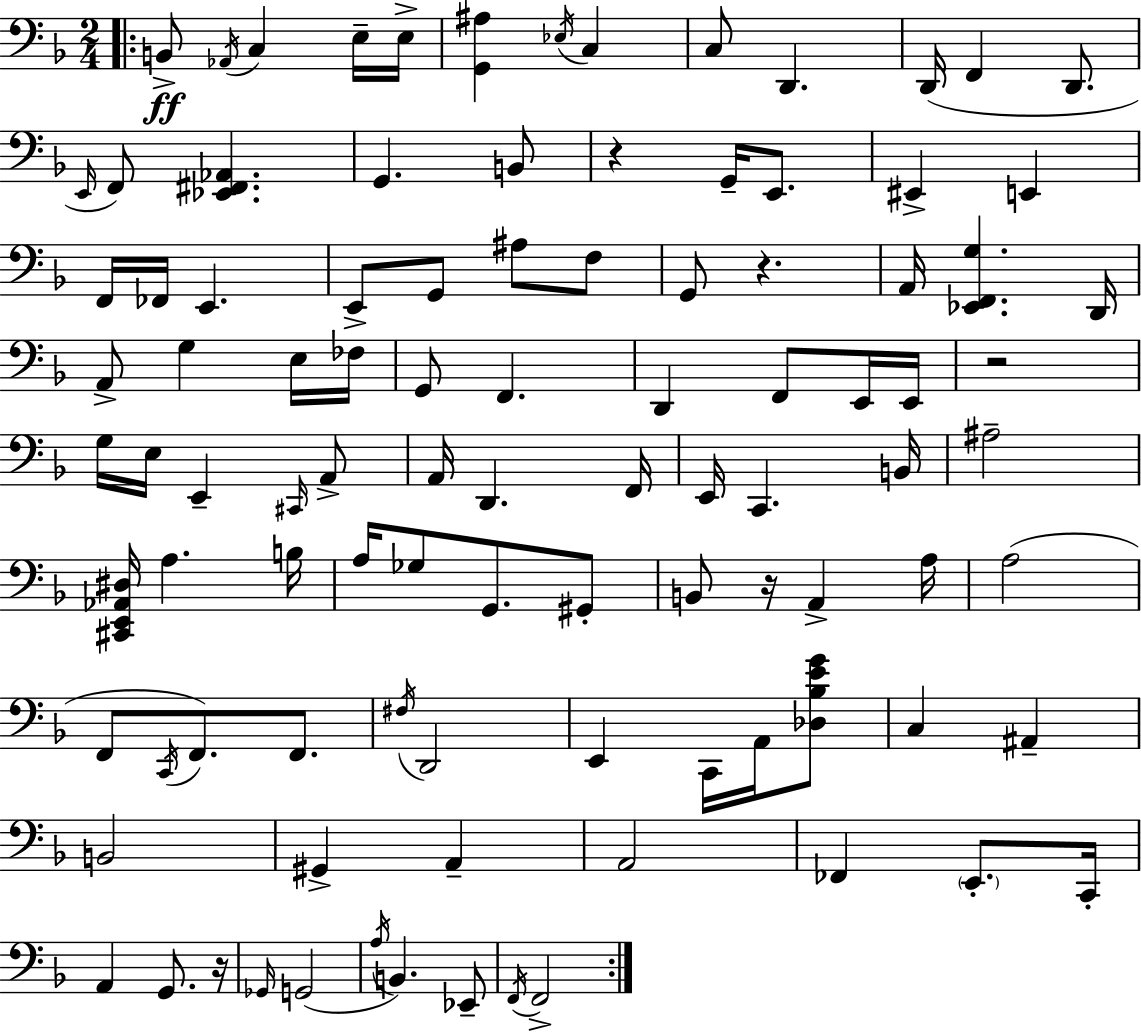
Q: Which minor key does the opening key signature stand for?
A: D minor